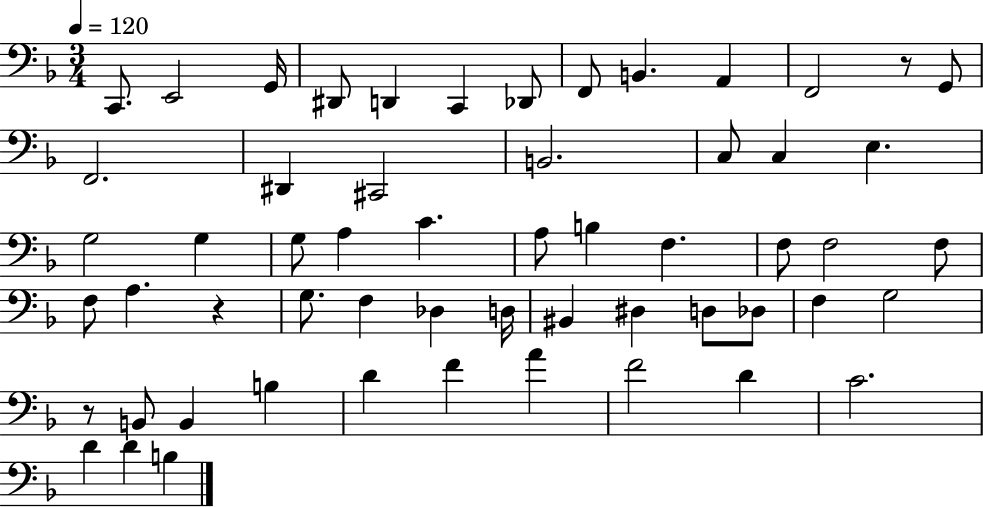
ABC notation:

X:1
T:
M:3/4
L:1/8
Q:1/4=120
K:F clef=bass
C,,3/2 E,,4 G,,/2 | ^D,, =D,,2 C,,2 _D,, | F,, =B,,3 A,,2 | F,,4 z G,, |
F,,6 | ^D,,2 ^C,,4 | =B,,6 | C, C,2 E,3 |
G,4 G,2 | G, A,2 C3 | A, =B,2 F,3 | F, F,4 F, |
F, A,3 z2 | G,3/2 F,2 _D,2 =D,/2 | ^B,,2 ^D,2 =D, _D, | F,2 G,4 |
z =B,, =B,,2 =B,2 | D2 F2 A2 | F4 D2 | C6 |
D2 D2 =B,2 |]